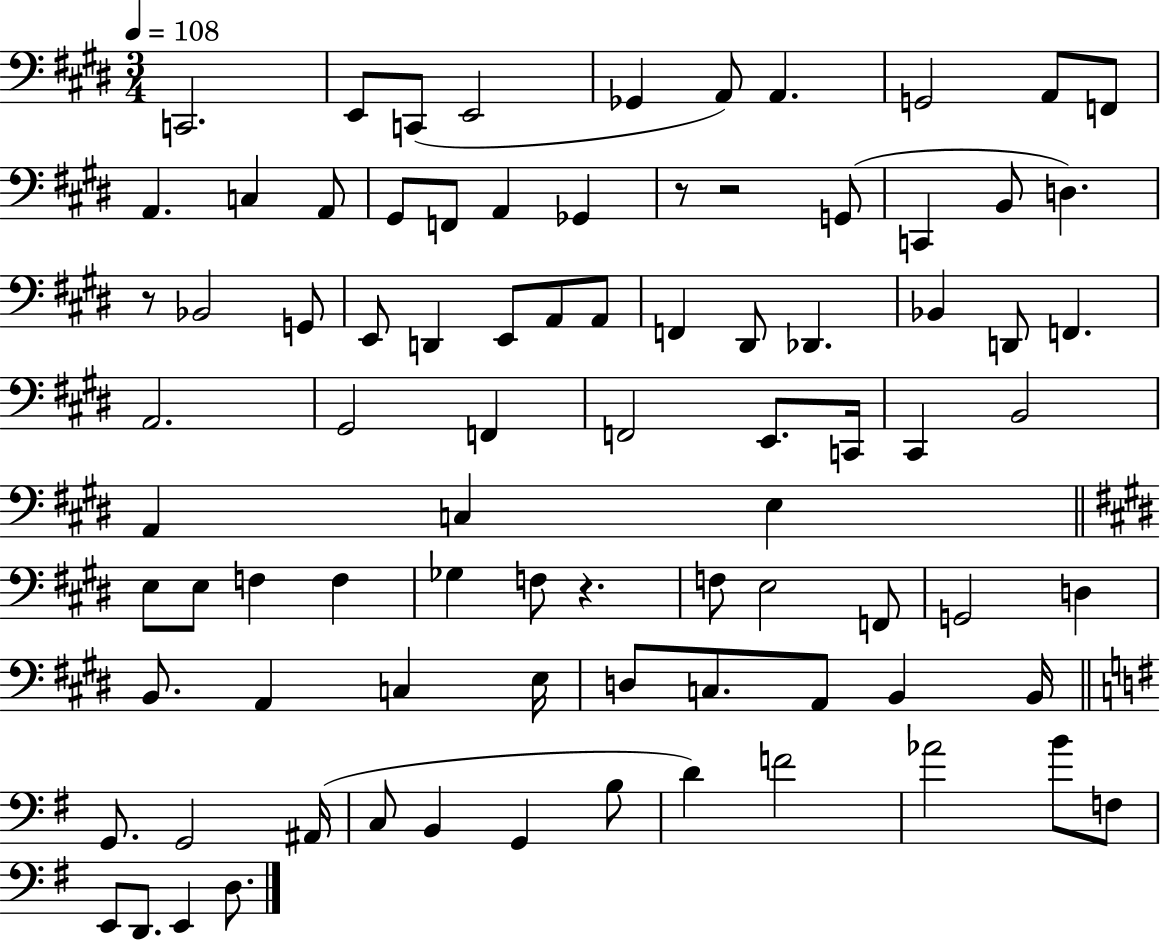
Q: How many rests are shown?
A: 4